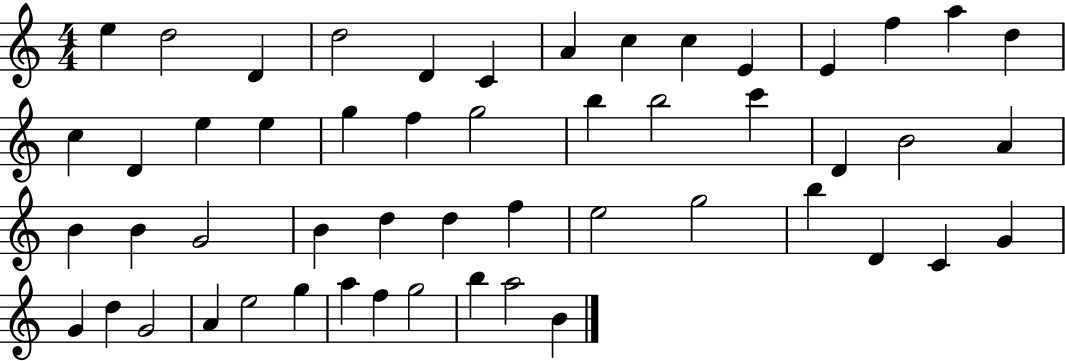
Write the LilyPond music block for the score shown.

{
  \clef treble
  \numericTimeSignature
  \time 4/4
  \key c \major
  e''4 d''2 d'4 | d''2 d'4 c'4 | a'4 c''4 c''4 e'4 | e'4 f''4 a''4 d''4 | \break c''4 d'4 e''4 e''4 | g''4 f''4 g''2 | b''4 b''2 c'''4 | d'4 b'2 a'4 | \break b'4 b'4 g'2 | b'4 d''4 d''4 f''4 | e''2 g''2 | b''4 d'4 c'4 g'4 | \break g'4 d''4 g'2 | a'4 e''2 g''4 | a''4 f''4 g''2 | b''4 a''2 b'4 | \break \bar "|."
}